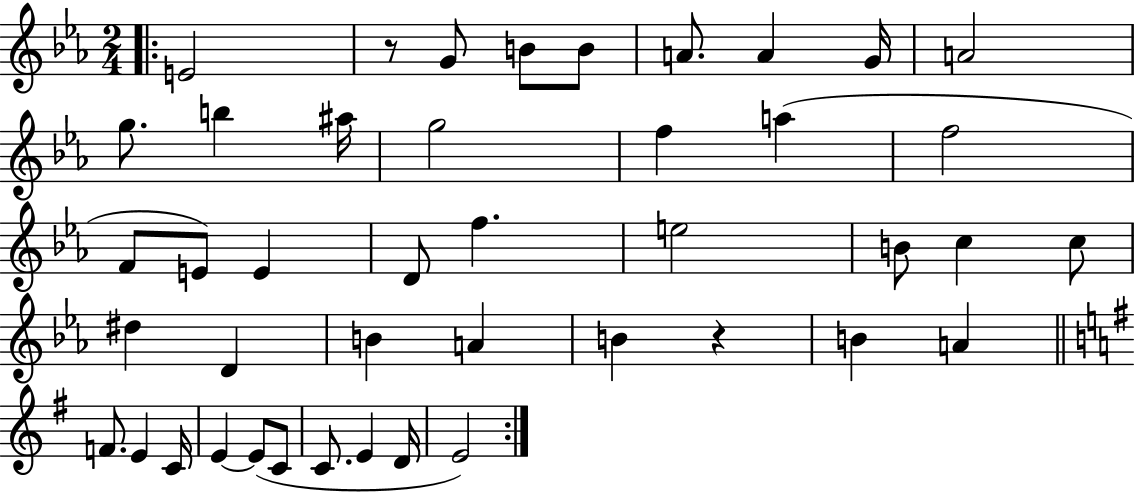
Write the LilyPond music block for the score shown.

{
  \clef treble
  \numericTimeSignature
  \time 2/4
  \key ees \major
  \repeat volta 2 { \bar ".|:" e'2 | r8 g'8 b'8 b'8 | a'8. a'4 g'16 | a'2 | \break g''8. b''4 ais''16 | g''2 | f''4 a''4( | f''2 | \break f'8 e'8) e'4 | d'8 f''4. | e''2 | b'8 c''4 c''8 | \break dis''4 d'4 | b'4 a'4 | b'4 r4 | b'4 a'4 | \break \bar "||" \break \key g \major f'8. e'4 c'16 | e'4~ e'8( c'8 | c'8. e'4 d'16 | e'2) | \break }
}